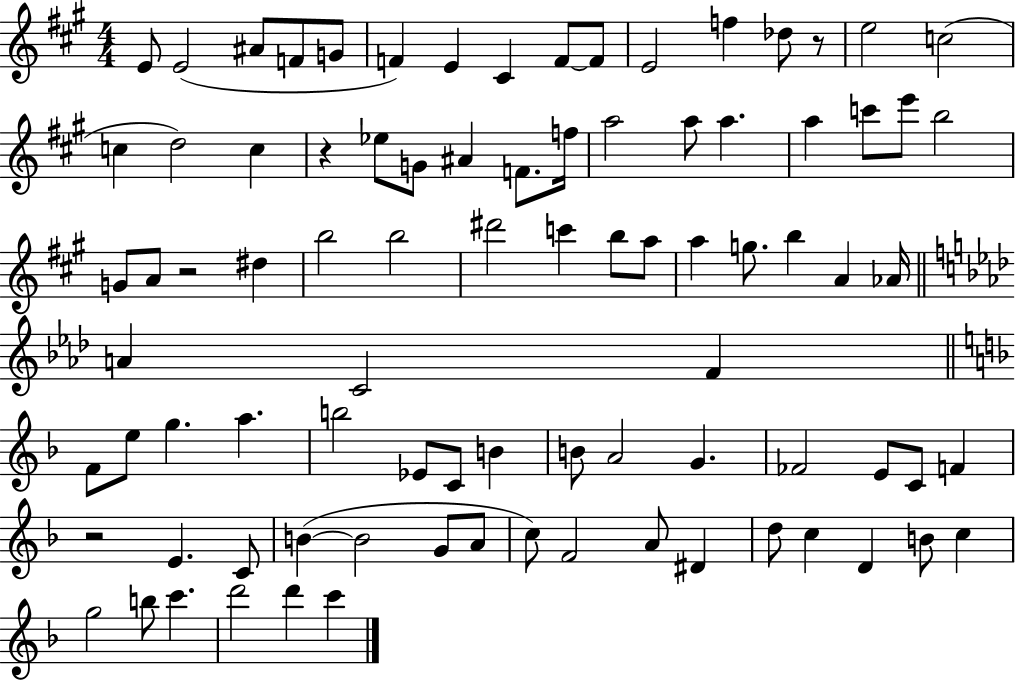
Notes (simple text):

E4/e E4/h A#4/e F4/e G4/e F4/q E4/q C#4/q F4/e F4/e E4/h F5/q Db5/e R/e E5/h C5/h C5/q D5/h C5/q R/q Eb5/e G4/e A#4/q F4/e. F5/s A5/h A5/e A5/q. A5/q C6/e E6/e B5/h G4/e A4/e R/h D#5/q B5/h B5/h D#6/h C6/q B5/e A5/e A5/q G5/e. B5/q A4/q Ab4/s A4/q C4/h F4/q F4/e E5/e G5/q. A5/q. B5/h Eb4/e C4/e B4/q B4/e A4/h G4/q. Fb4/h E4/e C4/e F4/q R/h E4/q. C4/e B4/q B4/h G4/e A4/e C5/e F4/h A4/e D#4/q D5/e C5/q D4/q B4/e C5/q G5/h B5/e C6/q. D6/h D6/q C6/q